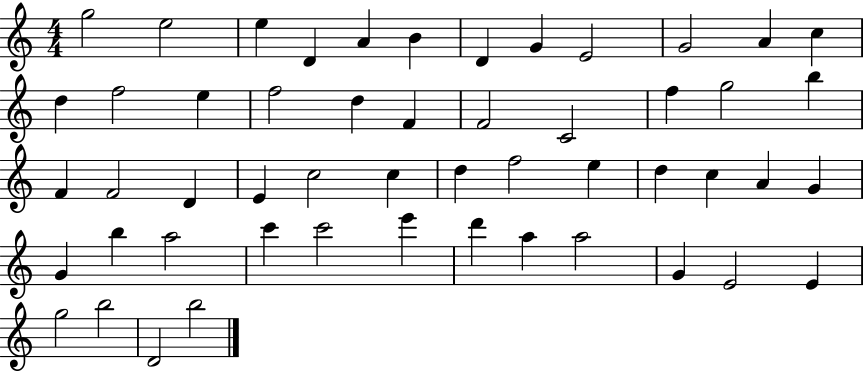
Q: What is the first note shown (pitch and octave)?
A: G5